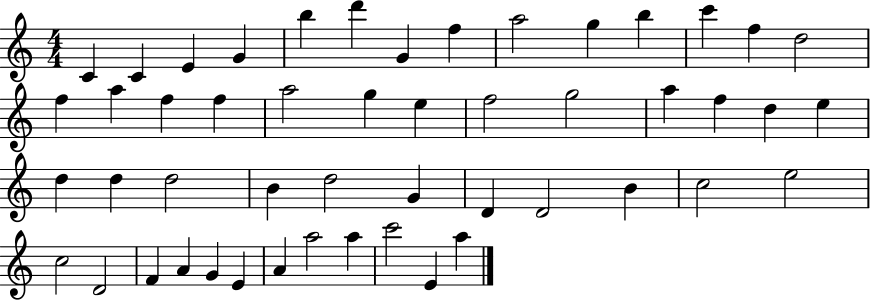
C4/q C4/q E4/q G4/q B5/q D6/q G4/q F5/q A5/h G5/q B5/q C6/q F5/q D5/h F5/q A5/q F5/q F5/q A5/h G5/q E5/q F5/h G5/h A5/q F5/q D5/q E5/q D5/q D5/q D5/h B4/q D5/h G4/q D4/q D4/h B4/q C5/h E5/h C5/h D4/h F4/q A4/q G4/q E4/q A4/q A5/h A5/q C6/h E4/q A5/q